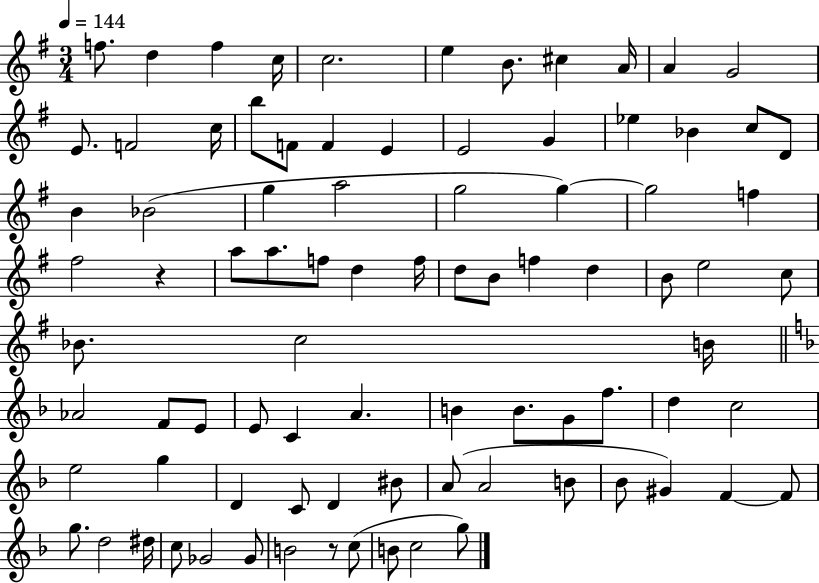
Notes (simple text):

F5/e. D5/q F5/q C5/s C5/h. E5/q B4/e. C#5/q A4/s A4/q G4/h E4/e. F4/h C5/s B5/e F4/e F4/q E4/q E4/h G4/q Eb5/q Bb4/q C5/e D4/e B4/q Bb4/h G5/q A5/h G5/h G5/q G5/h F5/q F#5/h R/q A5/e A5/e. F5/e D5/q F5/s D5/e B4/e F5/q D5/q B4/e E5/h C5/e Bb4/e. C5/h B4/s Ab4/h F4/e E4/e E4/e C4/q A4/q. B4/q B4/e. G4/e F5/e. D5/q C5/h E5/h G5/q D4/q C4/e D4/q B#4/e A4/e A4/h B4/e Bb4/e G#4/q F4/q F4/e G5/e. D5/h D#5/s C5/e Gb4/h Gb4/e B4/h R/e C5/e B4/e C5/h G5/e